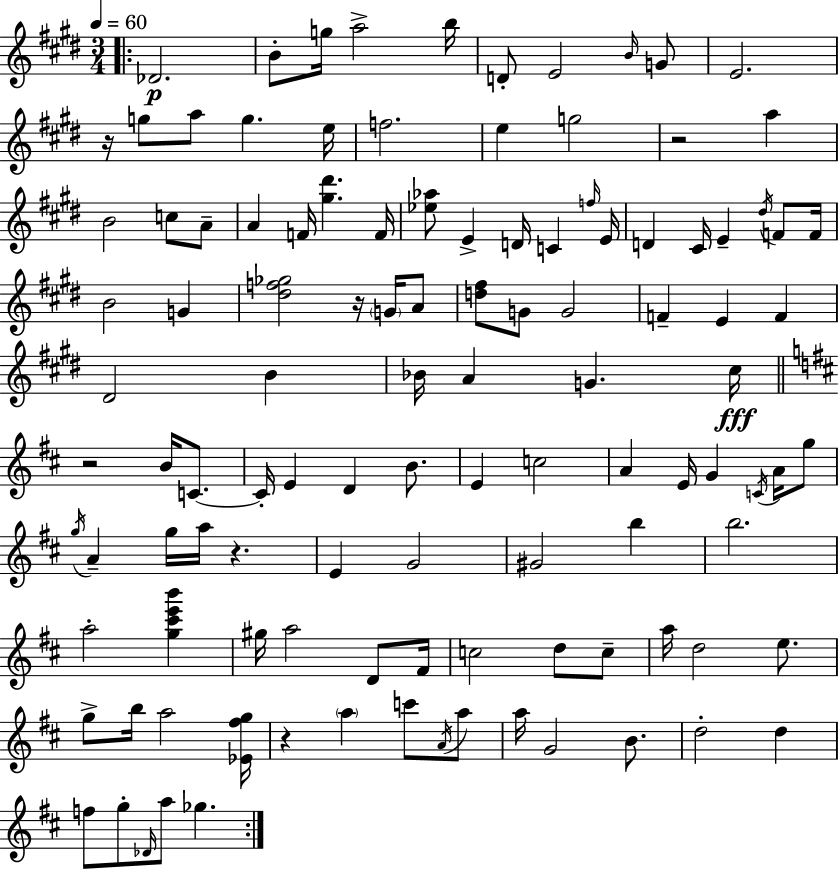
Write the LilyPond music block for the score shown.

{
  \clef treble
  \numericTimeSignature
  \time 3/4
  \key e \major
  \tempo 4 = 60
  \repeat volta 2 { \bar ".|:" des'2.\p | b'8-. g''16 a''2-> b''16 | d'8-. e'2 \grace { b'16 } g'8 | e'2. | \break r16 g''8 a''8 g''4. e''16 | f''2. | e''4 g''2 | r2 a''4 | \break b'2 c''8 a'8-- | a'4 f'16 <gis'' dis'''>4. f'16 | <ees'' aes''>8 e'4-> d'16 c'4 \grace { f''16 } e'16 | d'4 cis'16 e'4-- \acciaccatura { dis''16 } f'8 f'16 | \break b'2 g'4 | <dis'' f'' ges''>2 r16 \parenthesize g'16 a'8 | <d'' fis''>8 g'8 g'2 | f'4-- e'4 f'4 | \break dis'2 b'4 | bes'16 a'4 g'4. cis''16\fff | \bar "||" \break \key d \major r2 b'16 c'8.~ | c'16-. e'4 d'4 b'8. | e'4 c''2 | a'4 e'16 g'4 \acciaccatura { c'16 } a'16 g''8 | \break \acciaccatura { g''16 } a'4-- g''16 a''16 r4. | e'4 g'2 | gis'2 b''4 | b''2. | \break a''2-. <g'' cis''' e''' b'''>4 | gis''16 a''2 d'8 fis'16 | c''2 d''8 c''8-- | a''16 d''2 e''8. | \break g''8-> b''16 a''2 <ees' fis'' g''>16 | r4 \parenthesize a''4 c'''8 \acciaccatura { a'16 } a''8 | a''16 g'2 b'8. | d''2-. d''4 | \break f''8 g''8-. \grace { des'16 } a''8 ges''4. | }
}